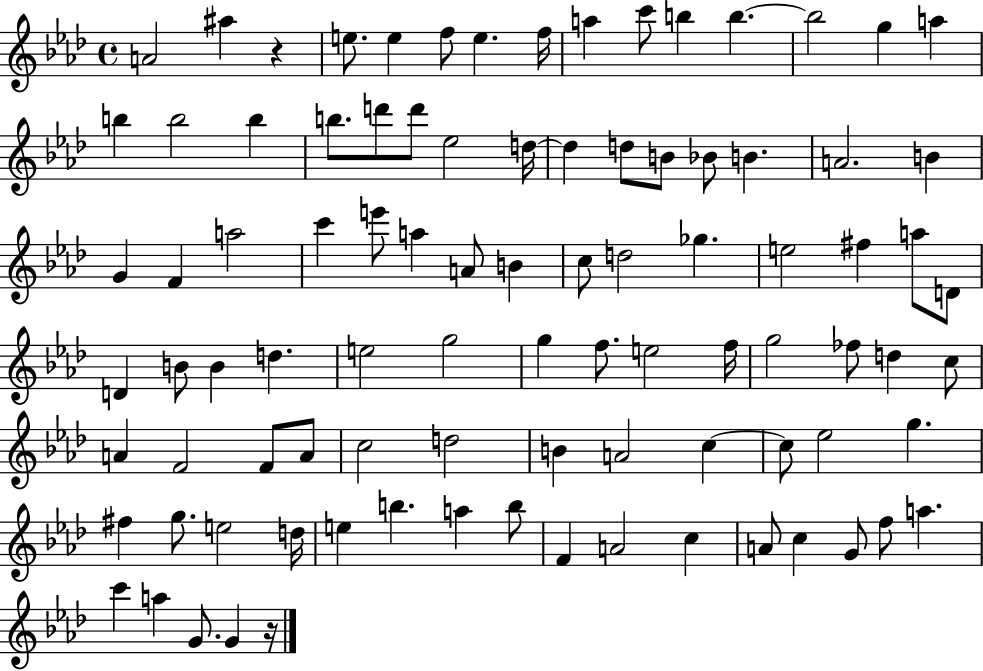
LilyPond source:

{
  \clef treble
  \time 4/4
  \defaultTimeSignature
  \key aes \major
  a'2 ais''4 r4 | e''8. e''4 f''8 e''4. f''16 | a''4 c'''8 b''4 b''4.~ | b''2 g''4 a''4 | \break b''4 b''2 b''4 | b''8. d'''8 d'''8 ees''2 d''16~ | d''4 d''8 b'8 bes'8 b'4. | a'2. b'4 | \break g'4 f'4 a''2 | c'''4 e'''8 a''4 a'8 b'4 | c''8 d''2 ges''4. | e''2 fis''4 a''8 d'8 | \break d'4 b'8 b'4 d''4. | e''2 g''2 | g''4 f''8. e''2 f''16 | g''2 fes''8 d''4 c''8 | \break a'4 f'2 f'8 a'8 | c''2 d''2 | b'4 a'2 c''4~ | c''8 ees''2 g''4. | \break fis''4 g''8. e''2 d''16 | e''4 b''4. a''4 b''8 | f'4 a'2 c''4 | a'8 c''4 g'8 f''8 a''4. | \break c'''4 a''4 g'8. g'4 r16 | \bar "|."
}